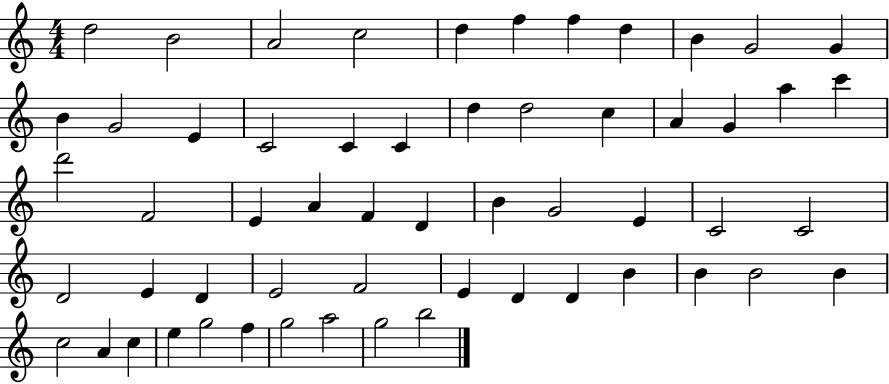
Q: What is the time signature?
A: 4/4